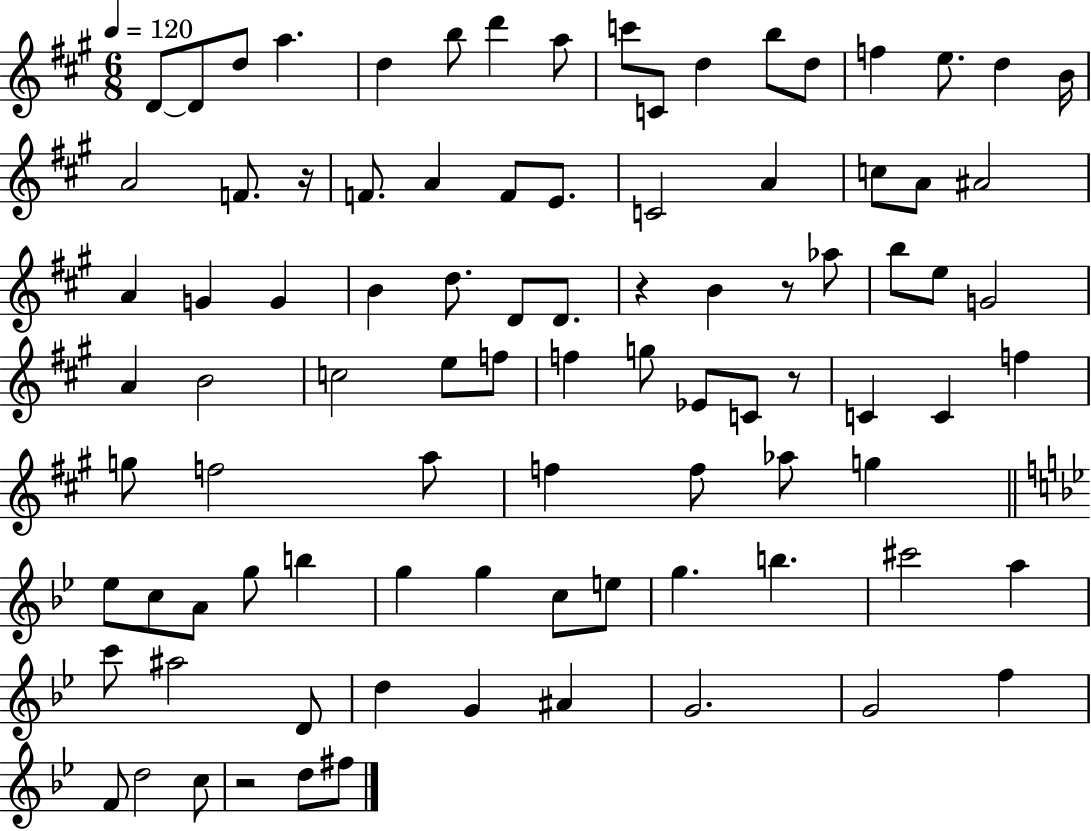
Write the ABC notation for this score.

X:1
T:
M:6/8
L:1/8
Q:1/4=120
K:A
D- D d a3 | d2 b d'2 a | =c' =C d2 b d | =f2 e3/2 d2 B/2 |
A4 =F3/2 z/2 | =F3/2 A2 =F E3/2 | =C4 A2 | =c A ^A4 |
A2 =G2 =G2 | B2 d3/2 D D3/2 | z2 B2 z _a | b e =G4 |
A2 B4 | =c4 e =f | =f2 =g _E =C z | =C2 =C2 =f2 |
=g =f4 a | =f2 =f _a =g2 ||
K:Gm
e c A g =b2 | g2 g2 c =e | g3 =b3 | ^c'4 a2 |
c' ^a4 D | d2 G2 ^A2 | G6 | G4 f2 |
F d4 c | z4 d ^f |]